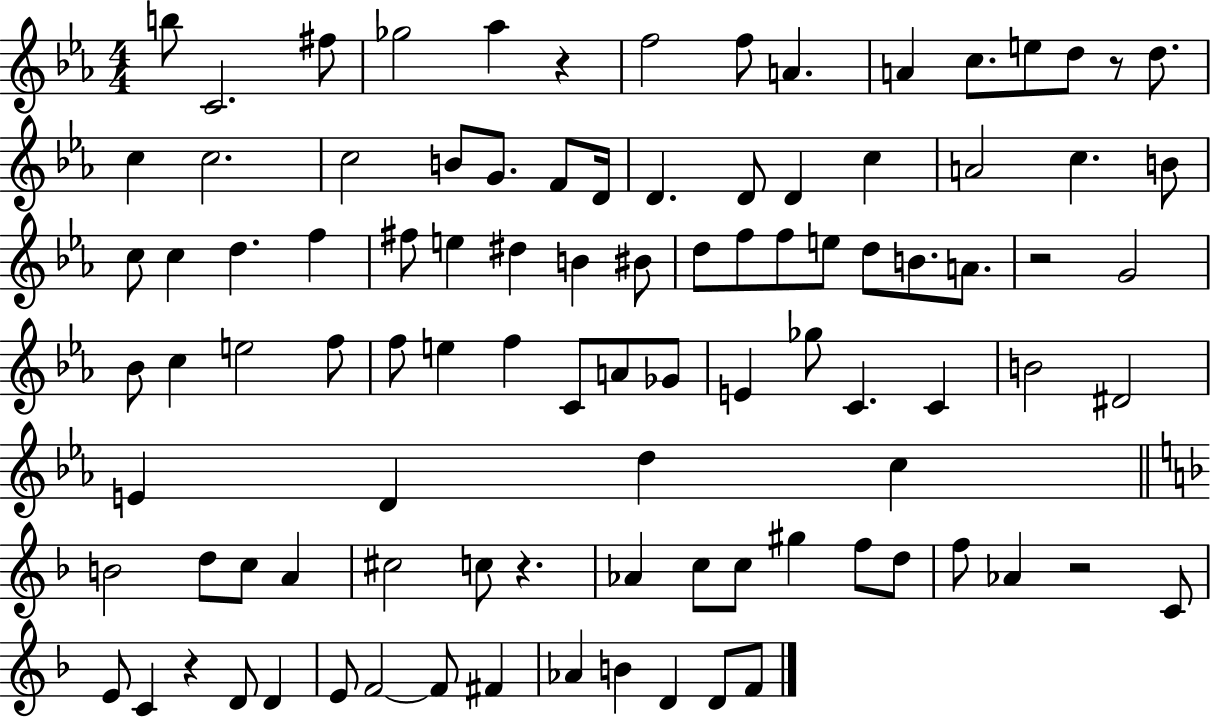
{
  \clef treble
  \numericTimeSignature
  \time 4/4
  \key ees \major
  b''8 c'2. fis''8 | ges''2 aes''4 r4 | f''2 f''8 a'4. | a'4 c''8. e''8 d''8 r8 d''8. | \break c''4 c''2. | c''2 b'8 g'8. f'8 d'16 | d'4. d'8 d'4 c''4 | a'2 c''4. b'8 | \break c''8 c''4 d''4. f''4 | fis''8 e''4 dis''4 b'4 bis'8 | d''8 f''8 f''8 e''8 d''8 b'8. a'8. | r2 g'2 | \break bes'8 c''4 e''2 f''8 | f''8 e''4 f''4 c'8 a'8 ges'8 | e'4 ges''8 c'4. c'4 | b'2 dis'2 | \break e'4 d'4 d''4 c''4 | \bar "||" \break \key d \minor b'2 d''8 c''8 a'4 | cis''2 c''8 r4. | aes'4 c''8 c''8 gis''4 f''8 d''8 | f''8 aes'4 r2 c'8 | \break e'8 c'4 r4 d'8 d'4 | e'8 f'2~ f'8 fis'4 | aes'4 b'4 d'4 d'8 f'8 | \bar "|."
}